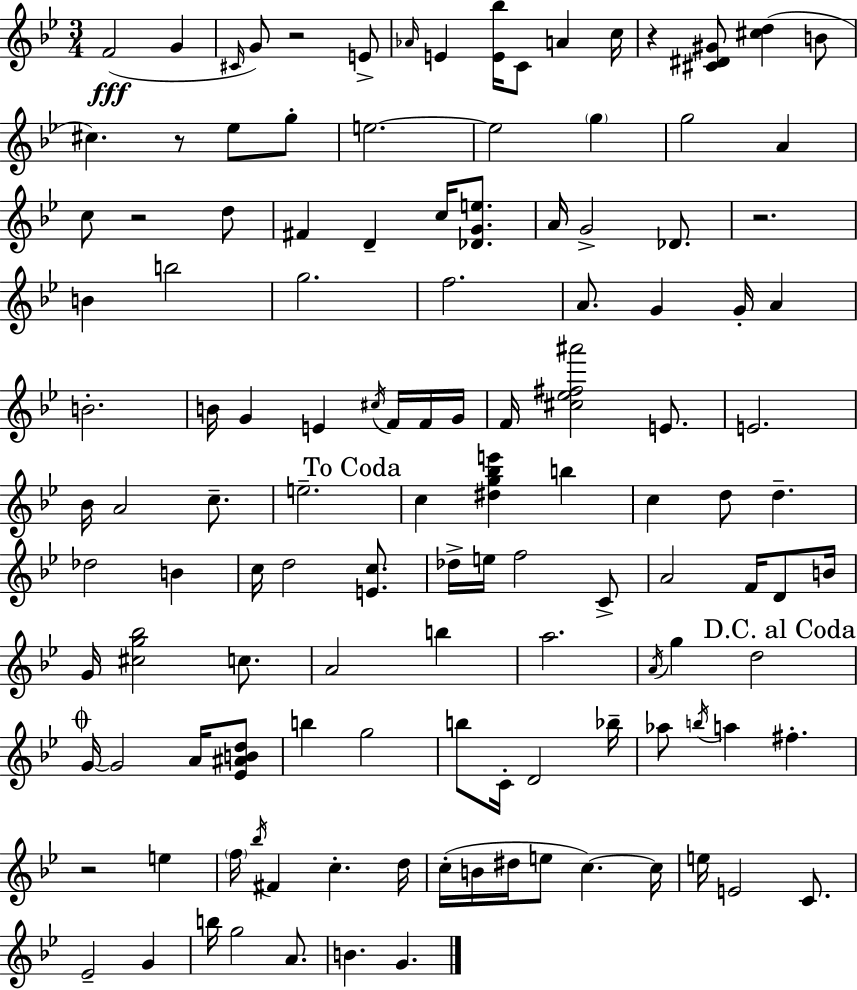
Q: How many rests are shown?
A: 6